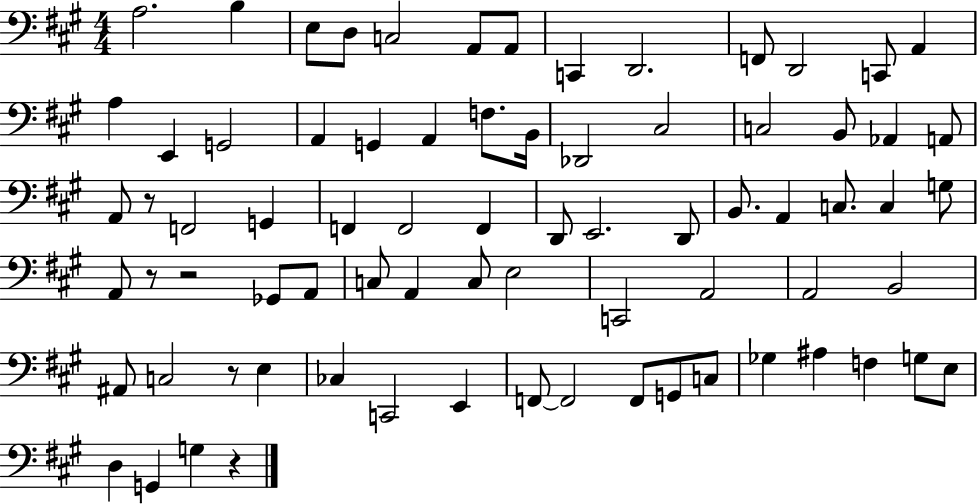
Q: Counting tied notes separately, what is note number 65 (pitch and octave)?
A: A#3